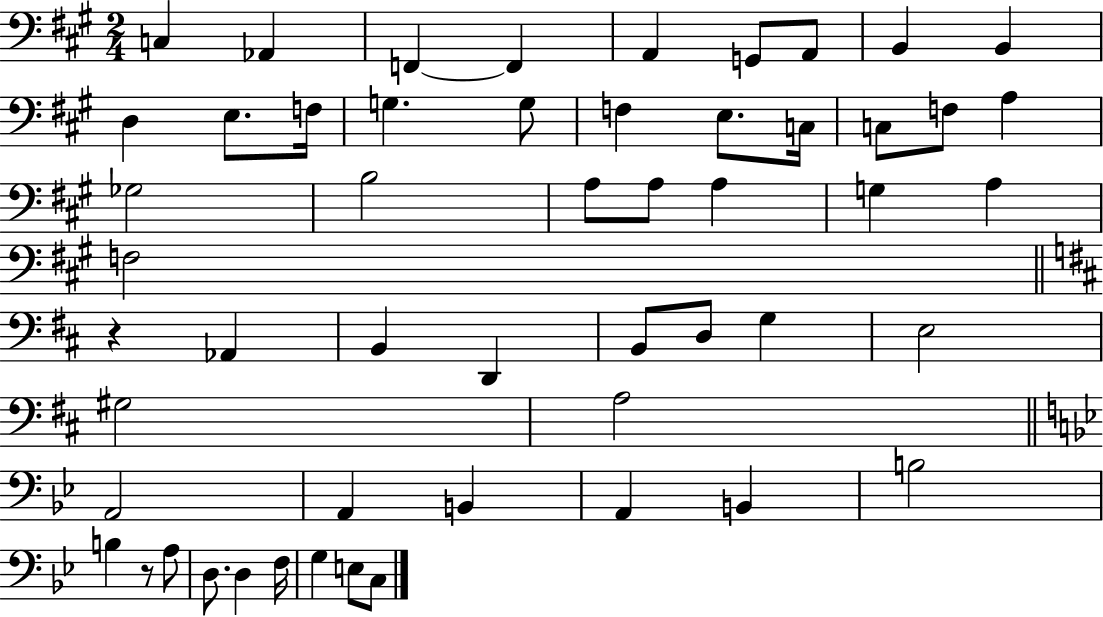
X:1
T:
M:2/4
L:1/8
K:A clef=bass
=C,2 _A,,2 | =F,,2- =F,,2 | A,,2 =G,, A,, | B,,2 B,,2 |
D,2 E,3/2 =F,/2 | =G,3 =G, | =F,2 E,3/2 =C,/2 | =C, =F, A,2 |
_G,4 | B,4 | A, A, A,2 | =G,2 A,2 |
=F,4 ||
K:D clef=bass
z2 _A,,2 | B,,2 D,,2 | B,, D, G,2 | E,4 |
^G,4 | A,4 ||
K:Gm clef=bass
A,,4 | A,,2 =B,,2 | A,,2 =B,,2 | =B,4 |
=B,2 z A, | D,3/2 D,2 F,/2 | G,2 =E, C, |]